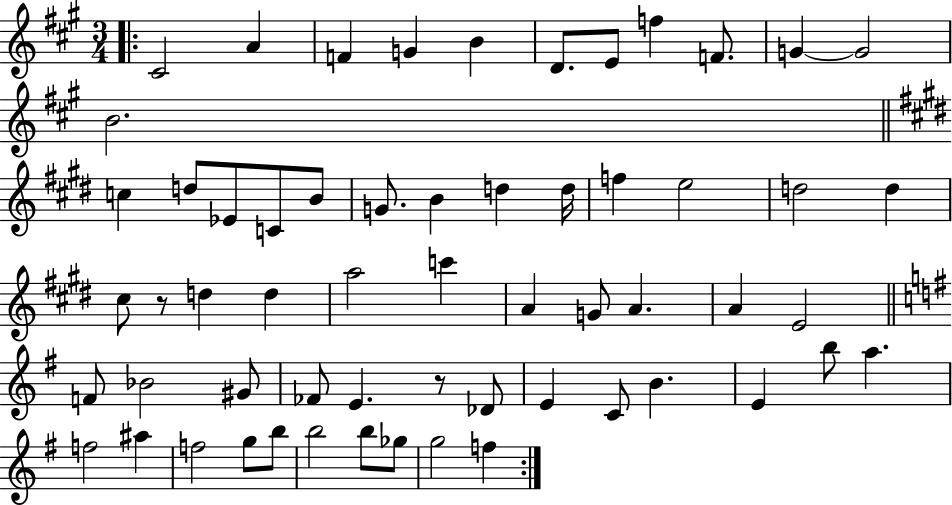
C#4/h A4/q F4/q G4/q B4/q D4/e. E4/e F5/q F4/e. G4/q G4/h B4/h. C5/q D5/e Eb4/e C4/e B4/e G4/e. B4/q D5/q D5/s F5/q E5/h D5/h D5/q C#5/e R/e D5/q D5/q A5/h C6/q A4/q G4/e A4/q. A4/q E4/h F4/e Bb4/h G#4/e Fb4/e E4/q. R/e Db4/e E4/q C4/e B4/q. E4/q B5/e A5/q. F5/h A#5/q F5/h G5/e B5/e B5/h B5/e Gb5/e G5/h F5/q